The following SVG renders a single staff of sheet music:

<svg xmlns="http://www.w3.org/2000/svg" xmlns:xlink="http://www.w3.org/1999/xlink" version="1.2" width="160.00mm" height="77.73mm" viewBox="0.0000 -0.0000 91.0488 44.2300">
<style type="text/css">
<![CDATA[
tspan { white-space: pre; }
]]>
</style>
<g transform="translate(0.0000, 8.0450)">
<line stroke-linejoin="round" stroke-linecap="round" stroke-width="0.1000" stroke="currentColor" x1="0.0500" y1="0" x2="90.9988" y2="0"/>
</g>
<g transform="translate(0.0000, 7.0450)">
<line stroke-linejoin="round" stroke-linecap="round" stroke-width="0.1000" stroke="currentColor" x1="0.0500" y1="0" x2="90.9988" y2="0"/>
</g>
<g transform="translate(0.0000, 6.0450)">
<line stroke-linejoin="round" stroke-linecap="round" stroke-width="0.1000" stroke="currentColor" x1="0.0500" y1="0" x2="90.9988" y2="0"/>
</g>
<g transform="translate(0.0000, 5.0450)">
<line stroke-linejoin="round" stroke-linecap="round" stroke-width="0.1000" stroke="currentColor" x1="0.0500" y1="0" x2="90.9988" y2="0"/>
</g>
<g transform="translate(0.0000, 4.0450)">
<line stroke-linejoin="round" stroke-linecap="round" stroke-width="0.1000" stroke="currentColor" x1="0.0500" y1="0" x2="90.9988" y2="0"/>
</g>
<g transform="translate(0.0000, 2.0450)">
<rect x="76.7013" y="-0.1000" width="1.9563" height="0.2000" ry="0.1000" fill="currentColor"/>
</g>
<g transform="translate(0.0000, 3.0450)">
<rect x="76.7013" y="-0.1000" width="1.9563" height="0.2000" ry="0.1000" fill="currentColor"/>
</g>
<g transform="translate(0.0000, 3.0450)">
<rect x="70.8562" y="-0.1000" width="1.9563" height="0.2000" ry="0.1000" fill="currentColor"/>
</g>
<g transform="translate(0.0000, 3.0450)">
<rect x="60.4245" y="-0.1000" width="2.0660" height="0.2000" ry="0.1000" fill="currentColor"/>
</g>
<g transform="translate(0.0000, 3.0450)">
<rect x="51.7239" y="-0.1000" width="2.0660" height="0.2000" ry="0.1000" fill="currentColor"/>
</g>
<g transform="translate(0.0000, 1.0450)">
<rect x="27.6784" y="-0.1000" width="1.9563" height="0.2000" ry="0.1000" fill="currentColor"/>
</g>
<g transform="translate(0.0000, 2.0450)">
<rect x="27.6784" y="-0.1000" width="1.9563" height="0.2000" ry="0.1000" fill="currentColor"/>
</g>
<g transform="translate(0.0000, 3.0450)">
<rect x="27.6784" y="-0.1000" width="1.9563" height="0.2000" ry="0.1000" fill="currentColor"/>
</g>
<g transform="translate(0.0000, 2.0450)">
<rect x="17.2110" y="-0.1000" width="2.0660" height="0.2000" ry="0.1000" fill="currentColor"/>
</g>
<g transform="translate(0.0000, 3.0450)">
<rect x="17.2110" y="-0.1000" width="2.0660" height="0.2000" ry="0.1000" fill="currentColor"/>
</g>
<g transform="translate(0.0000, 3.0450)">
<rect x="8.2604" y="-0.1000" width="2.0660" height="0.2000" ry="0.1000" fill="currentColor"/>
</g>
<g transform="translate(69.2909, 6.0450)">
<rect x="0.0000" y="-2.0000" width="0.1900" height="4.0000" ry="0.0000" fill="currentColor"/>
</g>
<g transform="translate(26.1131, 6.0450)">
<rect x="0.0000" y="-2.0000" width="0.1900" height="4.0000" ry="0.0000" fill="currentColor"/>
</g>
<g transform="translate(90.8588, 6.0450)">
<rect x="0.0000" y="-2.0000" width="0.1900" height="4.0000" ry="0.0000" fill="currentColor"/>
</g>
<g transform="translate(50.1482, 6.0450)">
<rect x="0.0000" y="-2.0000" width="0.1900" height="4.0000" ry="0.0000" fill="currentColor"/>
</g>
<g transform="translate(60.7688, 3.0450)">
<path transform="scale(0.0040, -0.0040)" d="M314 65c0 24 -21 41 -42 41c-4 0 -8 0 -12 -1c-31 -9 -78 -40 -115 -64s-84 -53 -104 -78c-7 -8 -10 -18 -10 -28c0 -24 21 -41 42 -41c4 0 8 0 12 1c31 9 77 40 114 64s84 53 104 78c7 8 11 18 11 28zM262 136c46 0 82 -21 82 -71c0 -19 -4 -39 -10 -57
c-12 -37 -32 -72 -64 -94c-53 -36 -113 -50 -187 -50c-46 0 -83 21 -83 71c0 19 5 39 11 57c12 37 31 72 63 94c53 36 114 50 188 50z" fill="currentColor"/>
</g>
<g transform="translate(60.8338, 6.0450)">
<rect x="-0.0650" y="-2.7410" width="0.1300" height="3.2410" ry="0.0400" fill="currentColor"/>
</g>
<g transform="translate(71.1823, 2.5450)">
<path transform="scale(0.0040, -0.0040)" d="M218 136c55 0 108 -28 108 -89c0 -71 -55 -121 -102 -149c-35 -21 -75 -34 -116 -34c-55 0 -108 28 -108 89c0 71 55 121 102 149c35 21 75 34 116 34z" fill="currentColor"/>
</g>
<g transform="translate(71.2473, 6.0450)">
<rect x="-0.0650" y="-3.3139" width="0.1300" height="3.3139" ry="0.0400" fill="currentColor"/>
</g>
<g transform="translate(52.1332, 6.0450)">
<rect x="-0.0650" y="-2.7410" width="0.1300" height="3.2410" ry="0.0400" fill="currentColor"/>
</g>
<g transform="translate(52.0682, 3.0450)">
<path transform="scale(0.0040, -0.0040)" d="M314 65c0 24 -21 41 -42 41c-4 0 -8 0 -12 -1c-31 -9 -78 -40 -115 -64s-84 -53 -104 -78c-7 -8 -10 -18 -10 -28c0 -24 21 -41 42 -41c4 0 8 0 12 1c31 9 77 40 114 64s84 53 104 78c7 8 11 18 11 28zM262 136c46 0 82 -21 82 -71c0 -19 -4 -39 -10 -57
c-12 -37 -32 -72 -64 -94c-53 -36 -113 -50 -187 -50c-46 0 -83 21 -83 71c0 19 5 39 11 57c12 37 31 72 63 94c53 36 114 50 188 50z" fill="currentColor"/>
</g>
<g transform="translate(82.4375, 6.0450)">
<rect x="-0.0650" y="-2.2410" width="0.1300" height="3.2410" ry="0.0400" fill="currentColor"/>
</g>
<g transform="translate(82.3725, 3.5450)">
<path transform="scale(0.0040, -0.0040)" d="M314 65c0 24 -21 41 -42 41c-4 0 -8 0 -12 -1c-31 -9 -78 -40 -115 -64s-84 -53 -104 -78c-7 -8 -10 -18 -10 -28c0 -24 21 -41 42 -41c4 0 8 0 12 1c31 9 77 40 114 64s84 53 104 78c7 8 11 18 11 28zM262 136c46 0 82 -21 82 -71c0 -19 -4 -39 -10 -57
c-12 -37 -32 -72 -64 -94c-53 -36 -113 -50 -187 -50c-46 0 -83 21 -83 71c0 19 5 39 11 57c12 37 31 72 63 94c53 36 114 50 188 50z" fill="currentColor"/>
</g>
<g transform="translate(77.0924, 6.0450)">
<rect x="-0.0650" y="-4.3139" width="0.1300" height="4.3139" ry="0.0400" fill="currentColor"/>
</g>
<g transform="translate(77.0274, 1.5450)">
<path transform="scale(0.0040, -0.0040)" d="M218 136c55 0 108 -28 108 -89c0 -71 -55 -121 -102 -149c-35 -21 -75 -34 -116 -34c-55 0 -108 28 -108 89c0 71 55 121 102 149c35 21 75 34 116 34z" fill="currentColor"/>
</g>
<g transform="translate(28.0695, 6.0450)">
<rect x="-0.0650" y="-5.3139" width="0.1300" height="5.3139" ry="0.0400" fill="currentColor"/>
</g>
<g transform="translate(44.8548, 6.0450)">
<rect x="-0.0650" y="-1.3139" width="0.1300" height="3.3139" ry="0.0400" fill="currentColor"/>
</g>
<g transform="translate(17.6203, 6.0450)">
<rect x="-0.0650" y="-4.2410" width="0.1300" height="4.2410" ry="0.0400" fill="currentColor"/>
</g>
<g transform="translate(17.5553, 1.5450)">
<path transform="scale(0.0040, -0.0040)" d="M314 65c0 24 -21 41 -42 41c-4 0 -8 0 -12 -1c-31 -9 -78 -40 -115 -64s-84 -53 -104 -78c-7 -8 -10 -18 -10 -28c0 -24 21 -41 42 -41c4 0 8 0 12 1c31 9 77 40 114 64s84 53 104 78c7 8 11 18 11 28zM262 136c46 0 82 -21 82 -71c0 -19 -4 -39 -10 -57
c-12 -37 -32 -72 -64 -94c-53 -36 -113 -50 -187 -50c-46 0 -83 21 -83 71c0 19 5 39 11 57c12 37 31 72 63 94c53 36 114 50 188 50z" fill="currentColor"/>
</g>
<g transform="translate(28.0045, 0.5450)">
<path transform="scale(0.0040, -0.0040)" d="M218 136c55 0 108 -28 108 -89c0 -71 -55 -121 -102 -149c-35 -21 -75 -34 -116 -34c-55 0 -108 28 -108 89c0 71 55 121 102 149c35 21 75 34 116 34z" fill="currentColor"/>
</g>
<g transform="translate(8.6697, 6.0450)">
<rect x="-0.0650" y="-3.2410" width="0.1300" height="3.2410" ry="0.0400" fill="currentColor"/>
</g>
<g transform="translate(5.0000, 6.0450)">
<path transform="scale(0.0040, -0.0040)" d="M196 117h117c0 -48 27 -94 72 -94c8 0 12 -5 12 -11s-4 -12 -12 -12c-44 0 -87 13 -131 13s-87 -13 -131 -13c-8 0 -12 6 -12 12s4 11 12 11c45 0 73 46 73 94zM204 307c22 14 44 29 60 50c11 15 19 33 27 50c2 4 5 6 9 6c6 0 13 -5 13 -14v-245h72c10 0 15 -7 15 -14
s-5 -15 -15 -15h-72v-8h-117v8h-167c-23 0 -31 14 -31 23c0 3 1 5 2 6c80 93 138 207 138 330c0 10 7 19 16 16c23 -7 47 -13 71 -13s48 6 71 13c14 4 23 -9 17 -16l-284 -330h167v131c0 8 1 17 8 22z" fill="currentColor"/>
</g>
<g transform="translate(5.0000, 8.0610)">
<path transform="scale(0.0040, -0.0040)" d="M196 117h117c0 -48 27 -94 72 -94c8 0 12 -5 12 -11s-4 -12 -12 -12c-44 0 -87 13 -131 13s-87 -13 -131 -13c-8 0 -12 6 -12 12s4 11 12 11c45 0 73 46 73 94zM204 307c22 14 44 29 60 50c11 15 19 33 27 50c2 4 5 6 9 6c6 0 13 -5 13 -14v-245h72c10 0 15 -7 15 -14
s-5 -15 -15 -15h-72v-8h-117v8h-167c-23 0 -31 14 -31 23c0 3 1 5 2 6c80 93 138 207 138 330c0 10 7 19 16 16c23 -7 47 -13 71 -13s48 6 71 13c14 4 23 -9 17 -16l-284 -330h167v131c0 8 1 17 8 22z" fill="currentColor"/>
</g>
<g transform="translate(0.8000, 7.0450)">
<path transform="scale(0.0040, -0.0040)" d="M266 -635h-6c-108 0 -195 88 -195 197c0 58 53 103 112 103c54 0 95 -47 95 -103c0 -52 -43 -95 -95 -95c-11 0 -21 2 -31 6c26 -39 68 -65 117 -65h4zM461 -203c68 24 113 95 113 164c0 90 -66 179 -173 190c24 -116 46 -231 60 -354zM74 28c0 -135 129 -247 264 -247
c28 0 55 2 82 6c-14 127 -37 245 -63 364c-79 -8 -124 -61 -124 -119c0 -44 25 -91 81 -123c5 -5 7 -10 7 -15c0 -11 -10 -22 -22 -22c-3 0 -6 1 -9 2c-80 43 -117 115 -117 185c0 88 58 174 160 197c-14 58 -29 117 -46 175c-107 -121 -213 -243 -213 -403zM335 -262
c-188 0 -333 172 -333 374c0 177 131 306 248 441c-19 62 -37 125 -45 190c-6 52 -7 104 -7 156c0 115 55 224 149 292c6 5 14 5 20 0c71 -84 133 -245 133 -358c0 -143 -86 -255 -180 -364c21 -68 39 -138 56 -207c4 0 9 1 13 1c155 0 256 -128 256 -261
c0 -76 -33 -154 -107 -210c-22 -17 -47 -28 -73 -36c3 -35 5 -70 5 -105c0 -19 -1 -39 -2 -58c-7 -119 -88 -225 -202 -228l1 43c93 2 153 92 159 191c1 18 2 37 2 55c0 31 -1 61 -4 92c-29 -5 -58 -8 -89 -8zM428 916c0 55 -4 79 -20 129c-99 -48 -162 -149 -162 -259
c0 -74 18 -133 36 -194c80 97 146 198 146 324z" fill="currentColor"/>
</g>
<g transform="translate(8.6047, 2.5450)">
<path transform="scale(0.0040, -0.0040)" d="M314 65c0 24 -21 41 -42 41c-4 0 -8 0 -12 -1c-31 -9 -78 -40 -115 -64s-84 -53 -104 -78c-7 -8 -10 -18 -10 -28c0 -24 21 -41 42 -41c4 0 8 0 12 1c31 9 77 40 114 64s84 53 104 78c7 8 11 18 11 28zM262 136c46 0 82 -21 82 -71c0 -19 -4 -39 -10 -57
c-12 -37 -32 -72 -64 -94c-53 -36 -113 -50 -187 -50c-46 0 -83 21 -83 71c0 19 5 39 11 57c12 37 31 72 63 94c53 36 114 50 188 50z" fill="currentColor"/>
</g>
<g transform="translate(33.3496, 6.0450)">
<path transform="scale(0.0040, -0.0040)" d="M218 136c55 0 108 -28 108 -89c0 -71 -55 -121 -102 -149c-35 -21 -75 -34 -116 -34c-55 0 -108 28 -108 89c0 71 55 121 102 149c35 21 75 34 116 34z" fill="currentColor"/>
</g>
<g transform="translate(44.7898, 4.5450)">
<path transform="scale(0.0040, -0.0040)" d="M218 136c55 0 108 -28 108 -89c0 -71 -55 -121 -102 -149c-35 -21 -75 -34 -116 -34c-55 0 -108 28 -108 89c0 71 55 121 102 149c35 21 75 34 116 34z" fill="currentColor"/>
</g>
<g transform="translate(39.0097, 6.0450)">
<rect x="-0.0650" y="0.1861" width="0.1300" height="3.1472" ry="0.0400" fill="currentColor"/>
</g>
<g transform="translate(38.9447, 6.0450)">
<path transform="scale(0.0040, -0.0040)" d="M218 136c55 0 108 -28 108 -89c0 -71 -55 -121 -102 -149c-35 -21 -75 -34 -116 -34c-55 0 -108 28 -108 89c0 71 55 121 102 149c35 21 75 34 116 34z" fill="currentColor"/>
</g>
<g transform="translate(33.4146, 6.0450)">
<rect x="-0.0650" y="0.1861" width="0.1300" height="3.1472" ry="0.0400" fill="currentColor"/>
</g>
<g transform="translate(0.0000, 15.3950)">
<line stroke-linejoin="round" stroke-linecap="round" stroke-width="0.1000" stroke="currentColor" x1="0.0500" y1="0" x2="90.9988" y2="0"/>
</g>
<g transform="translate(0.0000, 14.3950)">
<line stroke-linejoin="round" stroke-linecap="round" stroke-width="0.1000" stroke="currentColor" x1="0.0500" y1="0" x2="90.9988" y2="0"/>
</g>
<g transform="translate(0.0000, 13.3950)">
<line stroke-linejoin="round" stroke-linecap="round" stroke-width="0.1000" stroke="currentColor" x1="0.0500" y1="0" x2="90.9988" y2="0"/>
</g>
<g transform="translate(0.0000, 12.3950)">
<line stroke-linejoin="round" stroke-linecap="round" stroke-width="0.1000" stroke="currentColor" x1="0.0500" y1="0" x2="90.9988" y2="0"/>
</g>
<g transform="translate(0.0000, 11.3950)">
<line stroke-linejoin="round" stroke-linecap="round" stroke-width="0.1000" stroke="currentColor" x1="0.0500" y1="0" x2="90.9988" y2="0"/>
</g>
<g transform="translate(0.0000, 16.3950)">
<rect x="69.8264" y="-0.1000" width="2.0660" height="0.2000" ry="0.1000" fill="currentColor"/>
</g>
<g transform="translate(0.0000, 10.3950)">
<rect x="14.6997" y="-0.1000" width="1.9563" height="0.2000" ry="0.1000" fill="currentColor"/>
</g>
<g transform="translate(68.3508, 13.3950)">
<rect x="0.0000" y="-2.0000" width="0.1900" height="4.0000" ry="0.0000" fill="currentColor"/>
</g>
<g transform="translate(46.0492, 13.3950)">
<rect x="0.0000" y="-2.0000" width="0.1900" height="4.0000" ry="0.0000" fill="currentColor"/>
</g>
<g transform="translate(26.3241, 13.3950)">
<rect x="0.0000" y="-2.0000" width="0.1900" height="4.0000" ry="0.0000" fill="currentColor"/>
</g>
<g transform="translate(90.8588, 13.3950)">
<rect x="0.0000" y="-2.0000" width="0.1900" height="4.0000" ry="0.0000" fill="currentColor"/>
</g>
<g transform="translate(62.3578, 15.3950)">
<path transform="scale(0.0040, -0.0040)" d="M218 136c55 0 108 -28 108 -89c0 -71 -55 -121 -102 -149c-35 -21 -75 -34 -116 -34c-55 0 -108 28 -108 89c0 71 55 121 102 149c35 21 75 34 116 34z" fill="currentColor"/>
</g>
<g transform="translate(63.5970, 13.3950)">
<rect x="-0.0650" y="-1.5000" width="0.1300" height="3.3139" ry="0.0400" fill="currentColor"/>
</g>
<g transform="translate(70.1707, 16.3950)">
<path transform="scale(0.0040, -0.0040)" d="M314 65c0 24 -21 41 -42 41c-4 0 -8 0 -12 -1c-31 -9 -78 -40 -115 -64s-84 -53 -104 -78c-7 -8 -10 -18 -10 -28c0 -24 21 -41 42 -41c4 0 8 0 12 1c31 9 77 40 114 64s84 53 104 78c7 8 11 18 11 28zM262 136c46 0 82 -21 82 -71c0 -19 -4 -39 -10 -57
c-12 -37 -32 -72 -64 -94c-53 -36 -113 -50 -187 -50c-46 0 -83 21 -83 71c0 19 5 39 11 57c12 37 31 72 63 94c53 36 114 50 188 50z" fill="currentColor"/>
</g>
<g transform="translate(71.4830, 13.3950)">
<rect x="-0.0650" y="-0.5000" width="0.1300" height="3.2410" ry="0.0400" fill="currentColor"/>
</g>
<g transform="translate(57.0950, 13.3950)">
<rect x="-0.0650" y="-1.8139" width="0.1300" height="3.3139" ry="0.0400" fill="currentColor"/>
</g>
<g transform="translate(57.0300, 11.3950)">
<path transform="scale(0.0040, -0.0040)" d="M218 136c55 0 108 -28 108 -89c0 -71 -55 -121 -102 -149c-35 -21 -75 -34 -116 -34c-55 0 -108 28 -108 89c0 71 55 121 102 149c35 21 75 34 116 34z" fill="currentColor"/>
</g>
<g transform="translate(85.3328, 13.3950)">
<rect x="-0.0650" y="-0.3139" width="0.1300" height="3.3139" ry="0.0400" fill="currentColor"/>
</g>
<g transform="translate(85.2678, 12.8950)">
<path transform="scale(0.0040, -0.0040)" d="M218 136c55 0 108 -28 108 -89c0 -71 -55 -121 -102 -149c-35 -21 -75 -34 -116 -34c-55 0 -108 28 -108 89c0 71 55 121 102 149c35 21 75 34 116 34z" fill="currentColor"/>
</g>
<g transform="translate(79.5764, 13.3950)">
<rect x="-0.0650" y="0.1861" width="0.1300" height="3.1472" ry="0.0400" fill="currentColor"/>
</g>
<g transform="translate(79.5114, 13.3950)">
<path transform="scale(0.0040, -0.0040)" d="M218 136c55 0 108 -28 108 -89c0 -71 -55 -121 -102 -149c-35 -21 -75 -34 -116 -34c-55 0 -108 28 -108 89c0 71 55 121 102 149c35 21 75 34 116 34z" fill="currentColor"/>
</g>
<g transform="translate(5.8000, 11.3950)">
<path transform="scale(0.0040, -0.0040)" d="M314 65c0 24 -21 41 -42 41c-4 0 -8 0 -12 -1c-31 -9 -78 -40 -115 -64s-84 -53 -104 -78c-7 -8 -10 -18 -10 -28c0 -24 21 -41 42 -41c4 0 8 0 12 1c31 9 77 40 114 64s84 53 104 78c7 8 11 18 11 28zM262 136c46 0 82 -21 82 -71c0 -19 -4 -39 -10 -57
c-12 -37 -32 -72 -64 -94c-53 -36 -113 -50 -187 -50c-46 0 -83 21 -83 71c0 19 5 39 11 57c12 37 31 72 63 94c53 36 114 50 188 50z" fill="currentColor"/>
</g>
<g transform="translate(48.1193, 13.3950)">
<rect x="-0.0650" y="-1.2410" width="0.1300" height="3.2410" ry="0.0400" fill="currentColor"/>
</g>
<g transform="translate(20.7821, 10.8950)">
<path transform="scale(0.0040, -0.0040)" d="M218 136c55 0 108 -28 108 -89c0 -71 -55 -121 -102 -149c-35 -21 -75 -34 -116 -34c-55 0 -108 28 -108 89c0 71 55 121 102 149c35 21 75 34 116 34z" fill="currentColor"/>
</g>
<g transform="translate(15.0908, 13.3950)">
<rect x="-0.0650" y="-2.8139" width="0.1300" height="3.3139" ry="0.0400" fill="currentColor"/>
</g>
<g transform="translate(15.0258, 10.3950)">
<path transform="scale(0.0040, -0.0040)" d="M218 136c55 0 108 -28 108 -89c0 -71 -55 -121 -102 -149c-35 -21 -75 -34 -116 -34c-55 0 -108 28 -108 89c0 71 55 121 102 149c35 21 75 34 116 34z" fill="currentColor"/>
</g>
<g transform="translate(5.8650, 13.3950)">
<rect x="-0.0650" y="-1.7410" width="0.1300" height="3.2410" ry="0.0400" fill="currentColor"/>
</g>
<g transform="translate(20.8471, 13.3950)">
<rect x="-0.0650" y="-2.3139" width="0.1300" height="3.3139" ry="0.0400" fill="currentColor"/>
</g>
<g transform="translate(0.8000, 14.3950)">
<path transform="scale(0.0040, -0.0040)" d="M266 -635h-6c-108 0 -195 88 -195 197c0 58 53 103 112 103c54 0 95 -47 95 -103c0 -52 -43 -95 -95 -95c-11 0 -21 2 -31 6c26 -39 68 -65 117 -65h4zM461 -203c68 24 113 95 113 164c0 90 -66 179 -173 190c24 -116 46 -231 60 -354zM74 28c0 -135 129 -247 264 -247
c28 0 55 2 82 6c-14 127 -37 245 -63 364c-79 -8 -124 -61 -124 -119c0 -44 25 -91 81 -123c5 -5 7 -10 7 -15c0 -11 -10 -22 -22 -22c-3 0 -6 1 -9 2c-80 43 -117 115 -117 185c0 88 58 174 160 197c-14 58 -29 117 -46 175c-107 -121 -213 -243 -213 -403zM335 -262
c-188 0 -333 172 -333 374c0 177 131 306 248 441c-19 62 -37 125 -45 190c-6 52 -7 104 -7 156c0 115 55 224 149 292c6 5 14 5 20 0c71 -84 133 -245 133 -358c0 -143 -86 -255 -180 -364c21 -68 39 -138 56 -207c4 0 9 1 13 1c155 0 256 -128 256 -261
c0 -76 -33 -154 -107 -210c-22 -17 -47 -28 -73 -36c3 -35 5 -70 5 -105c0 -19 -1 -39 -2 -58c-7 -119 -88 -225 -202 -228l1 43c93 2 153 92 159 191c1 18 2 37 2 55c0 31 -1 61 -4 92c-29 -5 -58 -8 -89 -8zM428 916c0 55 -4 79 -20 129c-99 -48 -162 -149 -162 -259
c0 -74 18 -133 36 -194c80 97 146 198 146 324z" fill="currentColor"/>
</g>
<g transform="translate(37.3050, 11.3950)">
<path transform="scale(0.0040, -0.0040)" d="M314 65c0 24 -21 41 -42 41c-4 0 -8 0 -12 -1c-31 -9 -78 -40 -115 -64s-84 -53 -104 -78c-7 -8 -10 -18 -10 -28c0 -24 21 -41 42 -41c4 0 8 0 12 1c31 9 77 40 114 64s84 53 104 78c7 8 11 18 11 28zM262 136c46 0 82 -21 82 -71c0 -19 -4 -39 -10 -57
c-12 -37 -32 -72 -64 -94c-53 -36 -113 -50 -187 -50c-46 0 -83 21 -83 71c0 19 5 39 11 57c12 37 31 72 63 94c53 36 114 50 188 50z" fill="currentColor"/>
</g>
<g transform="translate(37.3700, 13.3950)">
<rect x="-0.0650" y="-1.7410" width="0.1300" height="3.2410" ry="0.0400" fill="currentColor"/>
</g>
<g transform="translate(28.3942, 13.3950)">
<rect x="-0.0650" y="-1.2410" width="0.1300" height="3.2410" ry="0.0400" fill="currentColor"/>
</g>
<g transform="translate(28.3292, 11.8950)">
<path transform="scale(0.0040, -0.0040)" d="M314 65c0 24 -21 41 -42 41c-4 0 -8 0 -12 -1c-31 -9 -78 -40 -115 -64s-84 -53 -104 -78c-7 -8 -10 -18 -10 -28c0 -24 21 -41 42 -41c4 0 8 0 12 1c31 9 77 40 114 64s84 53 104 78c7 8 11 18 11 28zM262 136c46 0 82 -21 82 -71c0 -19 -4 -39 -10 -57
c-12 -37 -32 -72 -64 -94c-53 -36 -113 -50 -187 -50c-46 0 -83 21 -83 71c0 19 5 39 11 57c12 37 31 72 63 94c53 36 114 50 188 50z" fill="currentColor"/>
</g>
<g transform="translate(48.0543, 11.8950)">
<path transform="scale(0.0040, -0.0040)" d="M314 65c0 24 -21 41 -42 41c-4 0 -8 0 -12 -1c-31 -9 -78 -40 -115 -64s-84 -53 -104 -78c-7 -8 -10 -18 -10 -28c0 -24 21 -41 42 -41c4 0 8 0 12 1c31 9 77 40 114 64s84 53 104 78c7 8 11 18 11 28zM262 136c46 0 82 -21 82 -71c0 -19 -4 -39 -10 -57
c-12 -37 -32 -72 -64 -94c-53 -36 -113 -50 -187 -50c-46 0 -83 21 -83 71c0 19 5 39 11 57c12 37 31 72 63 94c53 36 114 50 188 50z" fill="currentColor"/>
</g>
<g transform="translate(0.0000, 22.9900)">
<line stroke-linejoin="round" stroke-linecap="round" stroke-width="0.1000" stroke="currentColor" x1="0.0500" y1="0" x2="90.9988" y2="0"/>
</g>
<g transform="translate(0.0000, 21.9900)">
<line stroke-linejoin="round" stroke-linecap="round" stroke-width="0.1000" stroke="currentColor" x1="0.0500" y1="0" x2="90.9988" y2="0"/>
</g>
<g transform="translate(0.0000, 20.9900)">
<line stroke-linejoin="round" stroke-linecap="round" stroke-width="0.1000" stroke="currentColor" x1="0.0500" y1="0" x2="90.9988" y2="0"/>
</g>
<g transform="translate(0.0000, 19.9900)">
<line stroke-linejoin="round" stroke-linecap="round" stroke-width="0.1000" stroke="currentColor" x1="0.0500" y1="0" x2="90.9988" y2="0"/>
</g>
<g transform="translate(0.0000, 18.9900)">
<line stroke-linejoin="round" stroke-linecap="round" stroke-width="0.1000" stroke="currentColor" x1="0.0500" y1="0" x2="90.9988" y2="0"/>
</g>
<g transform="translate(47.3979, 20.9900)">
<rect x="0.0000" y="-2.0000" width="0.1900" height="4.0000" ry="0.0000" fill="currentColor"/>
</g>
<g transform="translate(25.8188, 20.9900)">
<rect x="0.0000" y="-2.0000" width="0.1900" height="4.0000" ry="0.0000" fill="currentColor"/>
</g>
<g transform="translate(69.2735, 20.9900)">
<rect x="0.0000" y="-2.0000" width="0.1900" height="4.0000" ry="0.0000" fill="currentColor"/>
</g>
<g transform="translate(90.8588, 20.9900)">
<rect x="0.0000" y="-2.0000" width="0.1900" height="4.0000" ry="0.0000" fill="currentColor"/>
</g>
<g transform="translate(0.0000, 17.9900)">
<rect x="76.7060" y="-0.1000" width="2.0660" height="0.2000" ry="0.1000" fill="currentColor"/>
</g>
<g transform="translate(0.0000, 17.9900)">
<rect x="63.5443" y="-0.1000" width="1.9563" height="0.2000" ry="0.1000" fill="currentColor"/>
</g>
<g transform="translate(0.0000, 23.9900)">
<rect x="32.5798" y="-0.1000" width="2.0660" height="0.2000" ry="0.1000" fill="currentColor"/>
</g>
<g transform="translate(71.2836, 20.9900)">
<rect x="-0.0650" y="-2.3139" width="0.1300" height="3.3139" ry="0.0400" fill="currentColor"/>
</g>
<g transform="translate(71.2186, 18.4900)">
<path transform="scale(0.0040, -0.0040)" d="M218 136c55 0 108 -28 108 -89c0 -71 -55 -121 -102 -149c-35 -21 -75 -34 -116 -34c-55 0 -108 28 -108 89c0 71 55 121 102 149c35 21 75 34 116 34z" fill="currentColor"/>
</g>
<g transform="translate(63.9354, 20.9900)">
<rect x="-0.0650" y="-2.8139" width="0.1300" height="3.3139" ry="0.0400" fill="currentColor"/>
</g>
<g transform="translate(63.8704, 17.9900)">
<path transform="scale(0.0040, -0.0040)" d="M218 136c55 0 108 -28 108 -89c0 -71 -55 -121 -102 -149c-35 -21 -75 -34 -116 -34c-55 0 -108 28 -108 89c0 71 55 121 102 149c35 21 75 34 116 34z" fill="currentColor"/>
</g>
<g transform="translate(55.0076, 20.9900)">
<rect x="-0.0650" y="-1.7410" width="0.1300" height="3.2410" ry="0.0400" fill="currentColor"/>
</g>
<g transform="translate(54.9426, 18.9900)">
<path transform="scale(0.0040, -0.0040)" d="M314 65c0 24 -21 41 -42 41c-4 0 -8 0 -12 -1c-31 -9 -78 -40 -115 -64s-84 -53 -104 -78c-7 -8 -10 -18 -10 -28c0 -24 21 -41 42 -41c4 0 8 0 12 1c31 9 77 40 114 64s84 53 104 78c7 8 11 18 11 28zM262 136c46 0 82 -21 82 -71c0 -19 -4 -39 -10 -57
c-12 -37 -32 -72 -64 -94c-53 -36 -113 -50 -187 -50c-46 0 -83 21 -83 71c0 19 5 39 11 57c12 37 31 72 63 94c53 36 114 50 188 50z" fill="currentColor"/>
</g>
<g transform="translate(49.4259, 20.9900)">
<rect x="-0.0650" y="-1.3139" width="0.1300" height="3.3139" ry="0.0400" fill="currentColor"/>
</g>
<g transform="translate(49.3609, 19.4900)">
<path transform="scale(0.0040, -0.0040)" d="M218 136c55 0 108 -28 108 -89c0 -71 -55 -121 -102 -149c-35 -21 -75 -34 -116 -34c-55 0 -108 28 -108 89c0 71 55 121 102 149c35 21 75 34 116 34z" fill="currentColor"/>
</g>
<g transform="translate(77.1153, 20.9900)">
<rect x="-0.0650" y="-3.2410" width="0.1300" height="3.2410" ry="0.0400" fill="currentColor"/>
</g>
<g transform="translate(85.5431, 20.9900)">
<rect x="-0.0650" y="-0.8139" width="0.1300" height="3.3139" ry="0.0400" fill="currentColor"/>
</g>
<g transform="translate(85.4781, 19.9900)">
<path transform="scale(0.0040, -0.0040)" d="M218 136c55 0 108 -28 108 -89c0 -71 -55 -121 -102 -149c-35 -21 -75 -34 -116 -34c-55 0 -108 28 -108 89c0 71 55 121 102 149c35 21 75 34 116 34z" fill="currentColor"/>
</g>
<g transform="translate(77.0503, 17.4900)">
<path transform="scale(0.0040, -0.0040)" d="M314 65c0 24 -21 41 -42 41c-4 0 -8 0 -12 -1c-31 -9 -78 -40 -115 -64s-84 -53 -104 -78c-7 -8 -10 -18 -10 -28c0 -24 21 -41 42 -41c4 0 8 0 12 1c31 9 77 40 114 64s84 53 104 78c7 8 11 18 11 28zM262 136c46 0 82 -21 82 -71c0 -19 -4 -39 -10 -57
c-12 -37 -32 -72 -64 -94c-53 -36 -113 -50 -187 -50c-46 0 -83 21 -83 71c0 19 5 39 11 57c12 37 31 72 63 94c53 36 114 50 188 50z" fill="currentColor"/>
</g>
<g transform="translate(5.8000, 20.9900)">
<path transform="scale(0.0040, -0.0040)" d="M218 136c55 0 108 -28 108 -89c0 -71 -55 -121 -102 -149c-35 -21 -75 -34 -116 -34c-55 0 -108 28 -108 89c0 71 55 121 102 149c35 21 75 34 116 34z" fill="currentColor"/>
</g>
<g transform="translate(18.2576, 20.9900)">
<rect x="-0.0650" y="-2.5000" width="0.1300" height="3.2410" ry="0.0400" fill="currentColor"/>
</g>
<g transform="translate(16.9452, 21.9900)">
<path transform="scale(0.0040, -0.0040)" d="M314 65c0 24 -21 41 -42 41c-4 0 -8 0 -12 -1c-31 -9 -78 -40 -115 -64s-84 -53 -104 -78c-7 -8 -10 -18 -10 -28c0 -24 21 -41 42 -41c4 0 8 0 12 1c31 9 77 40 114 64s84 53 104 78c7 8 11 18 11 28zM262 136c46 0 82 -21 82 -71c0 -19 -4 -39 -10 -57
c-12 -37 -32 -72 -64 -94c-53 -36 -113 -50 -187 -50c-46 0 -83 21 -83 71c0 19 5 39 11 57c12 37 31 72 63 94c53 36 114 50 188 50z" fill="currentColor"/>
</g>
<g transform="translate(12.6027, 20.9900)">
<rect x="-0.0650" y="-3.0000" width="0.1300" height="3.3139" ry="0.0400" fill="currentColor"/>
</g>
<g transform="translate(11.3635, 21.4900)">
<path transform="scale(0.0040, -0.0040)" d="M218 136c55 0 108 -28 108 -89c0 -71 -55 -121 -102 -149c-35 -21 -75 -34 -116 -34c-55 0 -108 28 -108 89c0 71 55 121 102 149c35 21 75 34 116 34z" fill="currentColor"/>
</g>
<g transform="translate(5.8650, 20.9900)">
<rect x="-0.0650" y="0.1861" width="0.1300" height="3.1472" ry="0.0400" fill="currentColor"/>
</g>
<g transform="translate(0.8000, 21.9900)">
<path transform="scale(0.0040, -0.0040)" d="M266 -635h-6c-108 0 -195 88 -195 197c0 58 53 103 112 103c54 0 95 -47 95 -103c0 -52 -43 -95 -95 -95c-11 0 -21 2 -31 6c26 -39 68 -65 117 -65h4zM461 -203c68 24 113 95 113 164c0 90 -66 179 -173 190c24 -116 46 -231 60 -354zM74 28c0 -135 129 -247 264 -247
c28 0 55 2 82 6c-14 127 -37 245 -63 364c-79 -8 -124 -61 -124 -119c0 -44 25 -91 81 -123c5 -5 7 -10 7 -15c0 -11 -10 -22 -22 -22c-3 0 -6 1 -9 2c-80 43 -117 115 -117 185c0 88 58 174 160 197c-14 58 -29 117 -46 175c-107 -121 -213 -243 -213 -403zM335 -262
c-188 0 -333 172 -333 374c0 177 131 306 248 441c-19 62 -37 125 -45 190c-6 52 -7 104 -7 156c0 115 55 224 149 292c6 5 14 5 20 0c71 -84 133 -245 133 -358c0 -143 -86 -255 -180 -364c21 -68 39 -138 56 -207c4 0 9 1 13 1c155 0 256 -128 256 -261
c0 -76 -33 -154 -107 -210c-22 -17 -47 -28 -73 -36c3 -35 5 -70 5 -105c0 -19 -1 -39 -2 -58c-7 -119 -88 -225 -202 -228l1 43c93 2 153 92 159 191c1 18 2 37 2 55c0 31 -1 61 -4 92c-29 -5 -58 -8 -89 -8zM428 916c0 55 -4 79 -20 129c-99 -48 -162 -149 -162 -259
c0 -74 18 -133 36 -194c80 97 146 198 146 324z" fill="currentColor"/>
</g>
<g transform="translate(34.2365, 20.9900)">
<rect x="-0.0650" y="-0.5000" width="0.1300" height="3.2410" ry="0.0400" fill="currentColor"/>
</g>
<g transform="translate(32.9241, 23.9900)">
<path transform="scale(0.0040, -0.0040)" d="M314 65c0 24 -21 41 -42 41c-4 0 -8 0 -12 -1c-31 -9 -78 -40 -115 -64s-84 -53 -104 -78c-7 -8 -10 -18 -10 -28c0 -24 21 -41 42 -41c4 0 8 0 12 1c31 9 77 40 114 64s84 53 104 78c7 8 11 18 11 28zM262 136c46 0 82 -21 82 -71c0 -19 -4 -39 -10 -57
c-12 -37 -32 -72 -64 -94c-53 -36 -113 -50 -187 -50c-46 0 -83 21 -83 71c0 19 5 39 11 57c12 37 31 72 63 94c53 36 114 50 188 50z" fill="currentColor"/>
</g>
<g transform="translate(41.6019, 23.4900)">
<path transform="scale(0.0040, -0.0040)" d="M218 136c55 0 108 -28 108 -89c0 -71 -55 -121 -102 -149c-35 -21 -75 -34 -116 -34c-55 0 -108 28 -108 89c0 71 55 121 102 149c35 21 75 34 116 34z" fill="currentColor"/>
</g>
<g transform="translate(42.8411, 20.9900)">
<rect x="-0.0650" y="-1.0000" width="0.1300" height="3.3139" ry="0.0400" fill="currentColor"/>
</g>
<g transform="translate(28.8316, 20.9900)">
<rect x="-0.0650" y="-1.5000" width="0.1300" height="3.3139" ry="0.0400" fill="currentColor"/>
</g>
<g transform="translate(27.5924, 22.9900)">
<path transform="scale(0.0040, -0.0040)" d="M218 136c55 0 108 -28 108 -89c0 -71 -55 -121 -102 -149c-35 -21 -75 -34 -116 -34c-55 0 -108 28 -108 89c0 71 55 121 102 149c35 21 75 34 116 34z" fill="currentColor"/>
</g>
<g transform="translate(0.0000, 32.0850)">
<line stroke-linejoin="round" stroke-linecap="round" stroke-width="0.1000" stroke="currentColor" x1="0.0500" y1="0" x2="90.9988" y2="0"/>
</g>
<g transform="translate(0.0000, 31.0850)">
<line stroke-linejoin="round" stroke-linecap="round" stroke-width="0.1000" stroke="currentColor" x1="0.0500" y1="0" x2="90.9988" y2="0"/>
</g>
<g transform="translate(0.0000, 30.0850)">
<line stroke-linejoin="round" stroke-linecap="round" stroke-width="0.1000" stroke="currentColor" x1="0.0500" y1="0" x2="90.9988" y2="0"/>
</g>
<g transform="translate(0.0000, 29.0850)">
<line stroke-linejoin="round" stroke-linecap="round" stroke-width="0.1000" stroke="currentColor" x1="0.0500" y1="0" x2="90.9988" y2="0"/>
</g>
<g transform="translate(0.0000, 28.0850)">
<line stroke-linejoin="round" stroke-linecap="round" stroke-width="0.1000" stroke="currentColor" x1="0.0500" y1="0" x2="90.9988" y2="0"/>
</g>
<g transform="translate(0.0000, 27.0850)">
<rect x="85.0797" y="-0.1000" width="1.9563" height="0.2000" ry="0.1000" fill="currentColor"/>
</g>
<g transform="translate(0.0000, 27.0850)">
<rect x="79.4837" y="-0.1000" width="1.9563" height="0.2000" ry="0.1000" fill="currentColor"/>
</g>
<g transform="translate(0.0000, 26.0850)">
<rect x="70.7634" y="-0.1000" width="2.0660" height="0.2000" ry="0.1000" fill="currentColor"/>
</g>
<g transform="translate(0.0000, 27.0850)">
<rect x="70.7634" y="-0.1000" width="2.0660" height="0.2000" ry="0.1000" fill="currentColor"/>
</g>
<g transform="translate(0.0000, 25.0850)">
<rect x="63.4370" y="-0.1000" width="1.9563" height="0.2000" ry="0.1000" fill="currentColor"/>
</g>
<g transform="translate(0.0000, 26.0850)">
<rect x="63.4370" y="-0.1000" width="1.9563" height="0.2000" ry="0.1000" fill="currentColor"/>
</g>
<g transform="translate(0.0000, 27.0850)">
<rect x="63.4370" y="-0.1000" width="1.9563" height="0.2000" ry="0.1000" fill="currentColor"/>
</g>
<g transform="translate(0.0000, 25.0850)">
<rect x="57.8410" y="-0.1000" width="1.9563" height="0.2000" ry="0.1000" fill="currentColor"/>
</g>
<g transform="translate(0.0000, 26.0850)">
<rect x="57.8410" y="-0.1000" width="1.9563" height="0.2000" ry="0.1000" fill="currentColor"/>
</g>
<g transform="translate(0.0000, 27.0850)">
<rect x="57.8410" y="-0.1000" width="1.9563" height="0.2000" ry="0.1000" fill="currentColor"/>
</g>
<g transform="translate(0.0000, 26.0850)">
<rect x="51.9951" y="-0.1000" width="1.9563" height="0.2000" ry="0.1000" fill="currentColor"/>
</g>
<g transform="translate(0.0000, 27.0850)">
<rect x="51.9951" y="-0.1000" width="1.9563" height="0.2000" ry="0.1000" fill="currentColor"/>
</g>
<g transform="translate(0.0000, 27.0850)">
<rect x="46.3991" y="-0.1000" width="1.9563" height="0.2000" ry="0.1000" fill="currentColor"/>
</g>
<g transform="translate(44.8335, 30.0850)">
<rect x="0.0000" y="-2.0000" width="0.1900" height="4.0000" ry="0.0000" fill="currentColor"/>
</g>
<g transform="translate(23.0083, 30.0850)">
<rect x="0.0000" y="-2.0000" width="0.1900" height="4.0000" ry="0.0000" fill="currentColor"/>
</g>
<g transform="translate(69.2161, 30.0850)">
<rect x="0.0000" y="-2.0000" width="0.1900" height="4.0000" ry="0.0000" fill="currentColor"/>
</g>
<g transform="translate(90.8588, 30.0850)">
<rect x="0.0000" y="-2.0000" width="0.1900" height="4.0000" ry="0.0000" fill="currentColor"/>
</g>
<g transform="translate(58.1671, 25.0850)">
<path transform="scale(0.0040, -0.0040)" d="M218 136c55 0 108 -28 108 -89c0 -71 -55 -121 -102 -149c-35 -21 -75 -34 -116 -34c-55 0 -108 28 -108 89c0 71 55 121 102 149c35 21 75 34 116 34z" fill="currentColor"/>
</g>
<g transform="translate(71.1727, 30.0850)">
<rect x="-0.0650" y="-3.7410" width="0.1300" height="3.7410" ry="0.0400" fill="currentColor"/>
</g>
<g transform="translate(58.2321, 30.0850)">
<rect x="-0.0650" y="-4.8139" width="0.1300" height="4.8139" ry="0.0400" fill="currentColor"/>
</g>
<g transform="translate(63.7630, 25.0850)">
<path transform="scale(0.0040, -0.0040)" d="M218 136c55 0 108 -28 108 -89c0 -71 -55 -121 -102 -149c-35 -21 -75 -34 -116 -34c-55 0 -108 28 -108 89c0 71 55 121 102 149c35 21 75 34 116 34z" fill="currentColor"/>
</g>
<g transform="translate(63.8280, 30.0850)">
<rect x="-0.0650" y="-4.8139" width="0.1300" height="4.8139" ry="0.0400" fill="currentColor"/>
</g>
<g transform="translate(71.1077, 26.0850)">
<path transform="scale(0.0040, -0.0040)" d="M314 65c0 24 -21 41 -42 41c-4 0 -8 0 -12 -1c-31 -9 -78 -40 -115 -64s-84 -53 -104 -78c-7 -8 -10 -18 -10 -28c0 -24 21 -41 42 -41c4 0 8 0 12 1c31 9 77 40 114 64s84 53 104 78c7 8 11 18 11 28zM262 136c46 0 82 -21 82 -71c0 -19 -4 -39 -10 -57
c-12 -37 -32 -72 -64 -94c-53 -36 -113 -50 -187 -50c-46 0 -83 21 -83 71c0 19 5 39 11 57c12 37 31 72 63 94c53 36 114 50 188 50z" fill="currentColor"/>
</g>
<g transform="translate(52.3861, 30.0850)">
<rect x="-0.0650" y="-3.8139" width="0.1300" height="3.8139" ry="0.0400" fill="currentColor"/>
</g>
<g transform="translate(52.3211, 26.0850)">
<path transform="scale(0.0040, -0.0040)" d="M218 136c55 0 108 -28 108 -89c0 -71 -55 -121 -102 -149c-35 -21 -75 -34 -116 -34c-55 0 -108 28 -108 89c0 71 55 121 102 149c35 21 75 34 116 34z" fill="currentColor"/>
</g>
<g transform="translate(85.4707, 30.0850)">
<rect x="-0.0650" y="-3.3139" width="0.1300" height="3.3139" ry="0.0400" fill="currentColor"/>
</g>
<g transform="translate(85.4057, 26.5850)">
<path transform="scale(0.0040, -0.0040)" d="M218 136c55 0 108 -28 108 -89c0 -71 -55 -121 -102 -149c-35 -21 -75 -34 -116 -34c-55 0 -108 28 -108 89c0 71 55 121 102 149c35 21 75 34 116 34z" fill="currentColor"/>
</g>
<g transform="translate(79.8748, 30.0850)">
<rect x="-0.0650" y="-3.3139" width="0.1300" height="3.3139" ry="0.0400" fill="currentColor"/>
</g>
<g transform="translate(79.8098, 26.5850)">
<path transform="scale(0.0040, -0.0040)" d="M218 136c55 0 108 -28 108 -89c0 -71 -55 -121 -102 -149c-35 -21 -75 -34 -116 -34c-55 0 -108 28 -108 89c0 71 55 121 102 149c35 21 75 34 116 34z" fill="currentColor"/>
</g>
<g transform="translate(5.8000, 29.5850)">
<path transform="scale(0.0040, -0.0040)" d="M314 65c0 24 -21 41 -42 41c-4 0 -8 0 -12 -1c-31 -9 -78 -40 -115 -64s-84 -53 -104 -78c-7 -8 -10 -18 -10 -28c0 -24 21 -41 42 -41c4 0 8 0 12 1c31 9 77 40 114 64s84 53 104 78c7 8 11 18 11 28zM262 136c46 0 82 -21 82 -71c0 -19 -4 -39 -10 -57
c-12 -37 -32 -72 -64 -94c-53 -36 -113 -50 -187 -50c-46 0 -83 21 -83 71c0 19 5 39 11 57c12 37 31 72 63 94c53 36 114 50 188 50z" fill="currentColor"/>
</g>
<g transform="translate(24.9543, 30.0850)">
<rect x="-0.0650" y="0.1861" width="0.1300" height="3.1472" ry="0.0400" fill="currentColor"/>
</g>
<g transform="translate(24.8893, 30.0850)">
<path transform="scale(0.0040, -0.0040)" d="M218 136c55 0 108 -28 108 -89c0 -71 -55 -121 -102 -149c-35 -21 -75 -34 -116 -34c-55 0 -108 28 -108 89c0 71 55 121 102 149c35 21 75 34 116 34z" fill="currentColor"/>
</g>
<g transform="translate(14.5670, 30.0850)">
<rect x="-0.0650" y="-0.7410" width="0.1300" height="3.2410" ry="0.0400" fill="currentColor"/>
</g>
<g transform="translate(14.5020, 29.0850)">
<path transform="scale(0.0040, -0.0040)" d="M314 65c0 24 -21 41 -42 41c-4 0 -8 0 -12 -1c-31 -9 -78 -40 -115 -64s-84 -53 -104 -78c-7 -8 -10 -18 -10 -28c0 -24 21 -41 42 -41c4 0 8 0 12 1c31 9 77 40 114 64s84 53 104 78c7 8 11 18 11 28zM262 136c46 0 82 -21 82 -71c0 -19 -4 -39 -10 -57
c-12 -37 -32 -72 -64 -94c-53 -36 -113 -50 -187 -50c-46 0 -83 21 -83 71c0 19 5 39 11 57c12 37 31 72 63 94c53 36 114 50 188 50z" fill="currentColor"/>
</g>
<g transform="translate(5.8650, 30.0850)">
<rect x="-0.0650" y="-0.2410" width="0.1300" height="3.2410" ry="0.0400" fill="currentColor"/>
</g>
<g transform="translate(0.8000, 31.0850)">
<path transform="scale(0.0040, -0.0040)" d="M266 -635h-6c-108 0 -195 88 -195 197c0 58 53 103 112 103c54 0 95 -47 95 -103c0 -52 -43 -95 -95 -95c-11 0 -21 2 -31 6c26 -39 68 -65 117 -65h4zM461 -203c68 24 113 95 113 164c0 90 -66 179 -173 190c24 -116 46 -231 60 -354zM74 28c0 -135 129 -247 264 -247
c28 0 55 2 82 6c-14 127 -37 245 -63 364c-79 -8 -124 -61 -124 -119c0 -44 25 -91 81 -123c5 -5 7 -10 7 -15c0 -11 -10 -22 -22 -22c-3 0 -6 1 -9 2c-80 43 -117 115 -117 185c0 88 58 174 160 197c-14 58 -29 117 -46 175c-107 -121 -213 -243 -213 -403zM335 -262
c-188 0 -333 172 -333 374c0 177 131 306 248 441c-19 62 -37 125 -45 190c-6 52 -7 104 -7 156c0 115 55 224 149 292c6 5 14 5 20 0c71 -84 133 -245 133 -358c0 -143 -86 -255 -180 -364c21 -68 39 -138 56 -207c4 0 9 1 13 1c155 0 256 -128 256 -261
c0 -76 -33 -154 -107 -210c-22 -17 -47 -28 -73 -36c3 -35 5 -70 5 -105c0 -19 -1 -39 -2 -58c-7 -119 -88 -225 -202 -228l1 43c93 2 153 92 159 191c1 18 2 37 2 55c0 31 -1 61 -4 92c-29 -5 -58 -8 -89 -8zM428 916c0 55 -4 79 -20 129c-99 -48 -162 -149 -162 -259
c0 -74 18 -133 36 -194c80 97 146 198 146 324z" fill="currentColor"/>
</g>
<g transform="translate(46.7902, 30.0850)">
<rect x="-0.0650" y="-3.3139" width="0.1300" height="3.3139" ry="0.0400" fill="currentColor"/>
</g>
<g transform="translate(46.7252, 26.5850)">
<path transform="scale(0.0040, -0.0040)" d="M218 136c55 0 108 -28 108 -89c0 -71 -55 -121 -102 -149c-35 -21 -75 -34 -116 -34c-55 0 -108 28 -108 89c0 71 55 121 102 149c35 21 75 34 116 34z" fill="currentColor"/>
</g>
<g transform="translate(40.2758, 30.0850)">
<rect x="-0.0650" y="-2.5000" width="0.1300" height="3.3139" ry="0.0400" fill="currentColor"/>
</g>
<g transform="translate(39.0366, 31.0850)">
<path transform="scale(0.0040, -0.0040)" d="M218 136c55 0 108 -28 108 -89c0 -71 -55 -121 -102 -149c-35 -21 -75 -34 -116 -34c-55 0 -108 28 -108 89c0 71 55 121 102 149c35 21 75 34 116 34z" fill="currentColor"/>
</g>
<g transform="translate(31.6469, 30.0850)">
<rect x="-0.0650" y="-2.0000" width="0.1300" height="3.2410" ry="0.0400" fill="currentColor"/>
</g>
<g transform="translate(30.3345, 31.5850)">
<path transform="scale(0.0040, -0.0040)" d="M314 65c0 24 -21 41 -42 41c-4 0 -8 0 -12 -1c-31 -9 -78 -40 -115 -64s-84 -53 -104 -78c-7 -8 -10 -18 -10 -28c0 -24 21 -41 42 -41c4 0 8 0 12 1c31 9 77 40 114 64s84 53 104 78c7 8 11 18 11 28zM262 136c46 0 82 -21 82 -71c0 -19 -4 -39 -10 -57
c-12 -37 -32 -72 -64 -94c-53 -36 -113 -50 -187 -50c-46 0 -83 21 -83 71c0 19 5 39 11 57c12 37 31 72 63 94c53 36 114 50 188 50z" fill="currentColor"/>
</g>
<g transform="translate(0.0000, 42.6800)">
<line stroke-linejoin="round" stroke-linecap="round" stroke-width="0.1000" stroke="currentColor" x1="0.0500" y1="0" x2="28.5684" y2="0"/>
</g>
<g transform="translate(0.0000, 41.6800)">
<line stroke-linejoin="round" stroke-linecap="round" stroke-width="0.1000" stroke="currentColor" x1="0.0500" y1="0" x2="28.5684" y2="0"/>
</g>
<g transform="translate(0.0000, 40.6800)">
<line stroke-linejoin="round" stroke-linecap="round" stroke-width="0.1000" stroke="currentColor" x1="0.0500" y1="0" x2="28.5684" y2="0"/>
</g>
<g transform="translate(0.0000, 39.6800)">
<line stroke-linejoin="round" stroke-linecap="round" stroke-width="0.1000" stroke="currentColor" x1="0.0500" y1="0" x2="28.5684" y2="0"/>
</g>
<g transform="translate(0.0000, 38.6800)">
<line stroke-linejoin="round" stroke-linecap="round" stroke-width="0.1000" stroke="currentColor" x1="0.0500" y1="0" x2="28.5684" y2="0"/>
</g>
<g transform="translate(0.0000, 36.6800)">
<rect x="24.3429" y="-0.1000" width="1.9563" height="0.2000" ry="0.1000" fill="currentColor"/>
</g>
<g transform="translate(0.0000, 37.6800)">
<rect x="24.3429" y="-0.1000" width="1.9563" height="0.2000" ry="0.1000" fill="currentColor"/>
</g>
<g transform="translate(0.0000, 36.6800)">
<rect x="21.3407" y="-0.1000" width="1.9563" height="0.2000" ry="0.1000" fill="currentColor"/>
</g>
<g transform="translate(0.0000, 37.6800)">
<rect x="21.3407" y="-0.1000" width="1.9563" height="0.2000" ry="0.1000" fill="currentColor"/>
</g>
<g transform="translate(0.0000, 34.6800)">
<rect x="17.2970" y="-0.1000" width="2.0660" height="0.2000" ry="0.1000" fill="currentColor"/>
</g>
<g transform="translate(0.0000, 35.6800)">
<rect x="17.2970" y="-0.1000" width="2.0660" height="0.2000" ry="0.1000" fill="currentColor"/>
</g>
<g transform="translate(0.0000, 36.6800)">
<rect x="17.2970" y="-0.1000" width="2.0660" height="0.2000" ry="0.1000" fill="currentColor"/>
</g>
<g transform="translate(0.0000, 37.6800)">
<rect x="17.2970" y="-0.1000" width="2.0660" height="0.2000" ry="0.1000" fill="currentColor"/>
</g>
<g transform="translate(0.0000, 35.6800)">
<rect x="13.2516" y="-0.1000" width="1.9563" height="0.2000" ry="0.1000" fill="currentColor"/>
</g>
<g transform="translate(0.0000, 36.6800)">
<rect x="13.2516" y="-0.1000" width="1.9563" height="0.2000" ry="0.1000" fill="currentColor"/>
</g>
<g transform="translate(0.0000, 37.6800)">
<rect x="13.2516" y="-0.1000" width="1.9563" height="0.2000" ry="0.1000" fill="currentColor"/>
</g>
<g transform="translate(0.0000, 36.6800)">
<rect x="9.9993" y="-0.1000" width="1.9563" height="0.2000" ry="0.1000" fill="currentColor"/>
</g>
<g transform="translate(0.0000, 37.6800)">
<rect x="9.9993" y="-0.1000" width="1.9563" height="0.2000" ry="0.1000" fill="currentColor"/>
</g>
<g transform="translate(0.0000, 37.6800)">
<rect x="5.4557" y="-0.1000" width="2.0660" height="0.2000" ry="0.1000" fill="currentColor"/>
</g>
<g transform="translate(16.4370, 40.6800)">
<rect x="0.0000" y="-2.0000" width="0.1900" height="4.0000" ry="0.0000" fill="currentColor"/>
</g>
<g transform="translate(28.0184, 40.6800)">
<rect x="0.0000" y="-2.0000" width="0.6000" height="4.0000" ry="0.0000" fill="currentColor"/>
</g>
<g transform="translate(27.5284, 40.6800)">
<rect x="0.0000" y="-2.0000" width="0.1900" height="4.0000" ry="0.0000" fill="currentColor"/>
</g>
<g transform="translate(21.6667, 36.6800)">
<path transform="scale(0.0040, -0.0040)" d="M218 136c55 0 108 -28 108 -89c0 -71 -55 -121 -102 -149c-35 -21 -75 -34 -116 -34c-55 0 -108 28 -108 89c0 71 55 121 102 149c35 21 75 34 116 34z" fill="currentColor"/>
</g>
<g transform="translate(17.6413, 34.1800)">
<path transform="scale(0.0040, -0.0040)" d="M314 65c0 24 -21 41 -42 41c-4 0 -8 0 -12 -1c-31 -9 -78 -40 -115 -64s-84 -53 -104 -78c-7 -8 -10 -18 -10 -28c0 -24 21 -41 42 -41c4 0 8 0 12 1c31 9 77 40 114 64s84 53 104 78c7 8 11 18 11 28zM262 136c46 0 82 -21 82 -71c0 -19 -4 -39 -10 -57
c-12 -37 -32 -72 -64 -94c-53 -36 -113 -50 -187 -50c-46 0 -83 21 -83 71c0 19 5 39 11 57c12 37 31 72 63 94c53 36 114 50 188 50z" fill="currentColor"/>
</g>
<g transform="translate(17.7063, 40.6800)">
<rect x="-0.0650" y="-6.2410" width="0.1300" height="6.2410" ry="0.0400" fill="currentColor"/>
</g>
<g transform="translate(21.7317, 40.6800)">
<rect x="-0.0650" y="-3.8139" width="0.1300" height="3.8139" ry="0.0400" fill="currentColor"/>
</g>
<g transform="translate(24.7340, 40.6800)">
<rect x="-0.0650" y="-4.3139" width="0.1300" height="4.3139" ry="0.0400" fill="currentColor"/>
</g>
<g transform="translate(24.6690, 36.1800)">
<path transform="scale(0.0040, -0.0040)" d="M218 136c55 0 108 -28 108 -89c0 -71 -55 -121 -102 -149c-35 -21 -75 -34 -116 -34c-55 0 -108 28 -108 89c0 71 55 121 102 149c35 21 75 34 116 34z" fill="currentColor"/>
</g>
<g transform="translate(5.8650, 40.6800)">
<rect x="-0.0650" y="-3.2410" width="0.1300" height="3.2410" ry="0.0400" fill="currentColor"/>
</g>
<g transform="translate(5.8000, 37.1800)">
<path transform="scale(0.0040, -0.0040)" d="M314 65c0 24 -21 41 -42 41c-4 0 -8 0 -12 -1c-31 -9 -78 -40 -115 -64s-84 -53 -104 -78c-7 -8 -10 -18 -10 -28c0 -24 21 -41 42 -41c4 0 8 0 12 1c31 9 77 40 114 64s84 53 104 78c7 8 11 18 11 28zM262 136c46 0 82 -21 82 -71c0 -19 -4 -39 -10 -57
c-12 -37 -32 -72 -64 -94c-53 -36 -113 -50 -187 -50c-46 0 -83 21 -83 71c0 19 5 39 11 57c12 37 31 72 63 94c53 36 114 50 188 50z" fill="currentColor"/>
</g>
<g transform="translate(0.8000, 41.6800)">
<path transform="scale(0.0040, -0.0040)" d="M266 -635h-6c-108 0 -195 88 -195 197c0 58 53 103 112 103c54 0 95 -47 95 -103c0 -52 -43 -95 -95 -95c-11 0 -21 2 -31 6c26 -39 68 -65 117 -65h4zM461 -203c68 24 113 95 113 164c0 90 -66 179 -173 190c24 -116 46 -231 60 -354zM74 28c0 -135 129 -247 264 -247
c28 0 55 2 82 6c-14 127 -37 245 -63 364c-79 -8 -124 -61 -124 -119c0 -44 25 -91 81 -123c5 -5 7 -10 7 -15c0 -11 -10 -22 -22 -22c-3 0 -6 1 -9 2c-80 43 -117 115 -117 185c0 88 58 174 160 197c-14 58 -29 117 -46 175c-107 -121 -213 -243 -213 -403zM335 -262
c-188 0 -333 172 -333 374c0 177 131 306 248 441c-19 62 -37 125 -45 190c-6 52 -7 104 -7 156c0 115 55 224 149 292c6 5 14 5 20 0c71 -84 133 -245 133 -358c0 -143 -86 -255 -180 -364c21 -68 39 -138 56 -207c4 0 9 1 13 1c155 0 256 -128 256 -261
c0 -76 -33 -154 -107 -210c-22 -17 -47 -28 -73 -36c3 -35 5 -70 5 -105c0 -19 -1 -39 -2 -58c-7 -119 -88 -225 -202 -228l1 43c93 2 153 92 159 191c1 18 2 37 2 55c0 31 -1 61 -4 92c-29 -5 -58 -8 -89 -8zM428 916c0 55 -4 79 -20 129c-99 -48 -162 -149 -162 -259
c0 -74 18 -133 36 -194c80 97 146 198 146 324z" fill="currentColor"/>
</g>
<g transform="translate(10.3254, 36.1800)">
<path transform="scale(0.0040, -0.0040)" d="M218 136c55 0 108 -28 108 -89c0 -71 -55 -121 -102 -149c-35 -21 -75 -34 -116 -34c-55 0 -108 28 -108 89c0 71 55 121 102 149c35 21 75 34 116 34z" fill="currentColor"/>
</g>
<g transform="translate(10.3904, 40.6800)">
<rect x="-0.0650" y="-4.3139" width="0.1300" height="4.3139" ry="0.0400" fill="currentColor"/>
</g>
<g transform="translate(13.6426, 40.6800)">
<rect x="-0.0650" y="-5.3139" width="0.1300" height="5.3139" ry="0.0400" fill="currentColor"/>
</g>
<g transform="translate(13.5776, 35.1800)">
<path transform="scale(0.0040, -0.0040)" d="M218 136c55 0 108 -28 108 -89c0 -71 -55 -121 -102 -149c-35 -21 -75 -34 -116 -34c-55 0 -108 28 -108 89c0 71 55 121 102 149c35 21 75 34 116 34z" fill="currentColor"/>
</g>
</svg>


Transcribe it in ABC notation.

X:1
T:
M:4/4
L:1/8
K:C
b4 d'4 | f'2 B2 B2 e2 | a4 a4 | b2 d'2 g4 |
f4 a2 g2 | e4 f4 | e4 f2 E2 | C4 B2 c2 |
B2 A2 G4 | E2 C4 D2 | e2 f4 a2 | g2 b4 d2 |
c4 d4 | B2 F4 G2 | b2 c'2 e'2 e'2 | c'4 b2 b2 |
b4 d'2 f'2 | a'4 c'2 d'2 |]